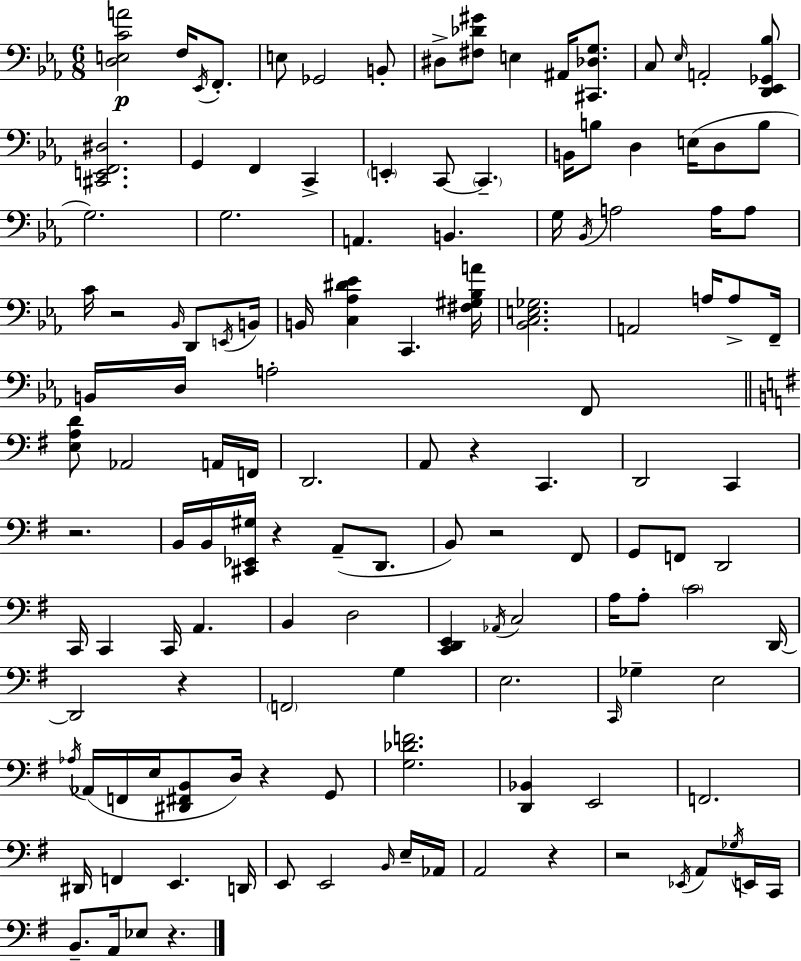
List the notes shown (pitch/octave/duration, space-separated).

[D3,E3,C4,A4]/h F3/s {Eb2/s} F2/e. E3/e Gb2/h B2/e D#3/e [F#3,Db4,G#4]/e E3/q A#2/s [C#2,Db3,G3]/e. C3/e {Eb3/s} A2/h [D2,Eb2,Gb2,Bb3]/e [C#2,E2,F2,D#3]/h. G2/q F2/q C2/q E2/q C2/e C2/q. B2/s B3/e D3/q E3/s D3/e B3/e G3/h. G3/h. A2/q. B2/q. G3/s {Bb2/s} A3/h A3/s A3/e C4/s R/h {Bb2/s} D2/e {E2/s} B2/s B2/s [C3,Ab3,D#4,Eb4]/q C2/q. [F#3,G#3,Bb3,A4]/s [Bb2,C3,E3,Gb3]/h. A2/h A3/s A3/e F2/s B2/s D3/s A3/h F2/e [E3,A3,D4]/e Ab2/h A2/s F2/s D2/h. A2/e R/q C2/q. D2/h C2/q R/h. B2/s B2/s [C#2,Eb2,G#3]/s R/q A2/e D2/e. B2/e R/h F#2/e G2/e F2/e D2/h C2/s C2/q C2/s A2/q. B2/q D3/h [C2,D2,E2]/q {Ab2/s} C3/h A3/s A3/e C4/h D2/s D2/h R/q F2/h G3/q E3/h. {C2/s} Gb3/q E3/h {Ab3/s} Ab2/s F2/s E3/s [D#2,F#2,B2]/e D3/s R/q G2/e [G3,Db4,F4]/h. [D2,Bb2]/q E2/h F2/h. D#2/s F2/q E2/q. D2/s E2/e E2/h {B2/s} E3/s Ab2/s A2/h R/q R/h {Eb2/s} A2/e {Gb3/s} E2/s C2/s B2/e. A2/s Eb3/e R/q.